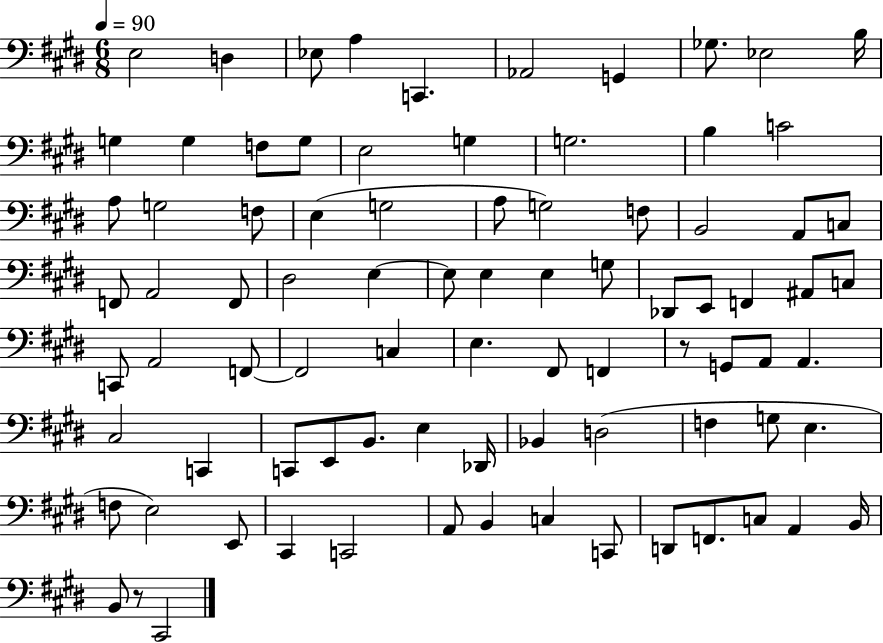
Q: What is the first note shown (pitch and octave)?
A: E3